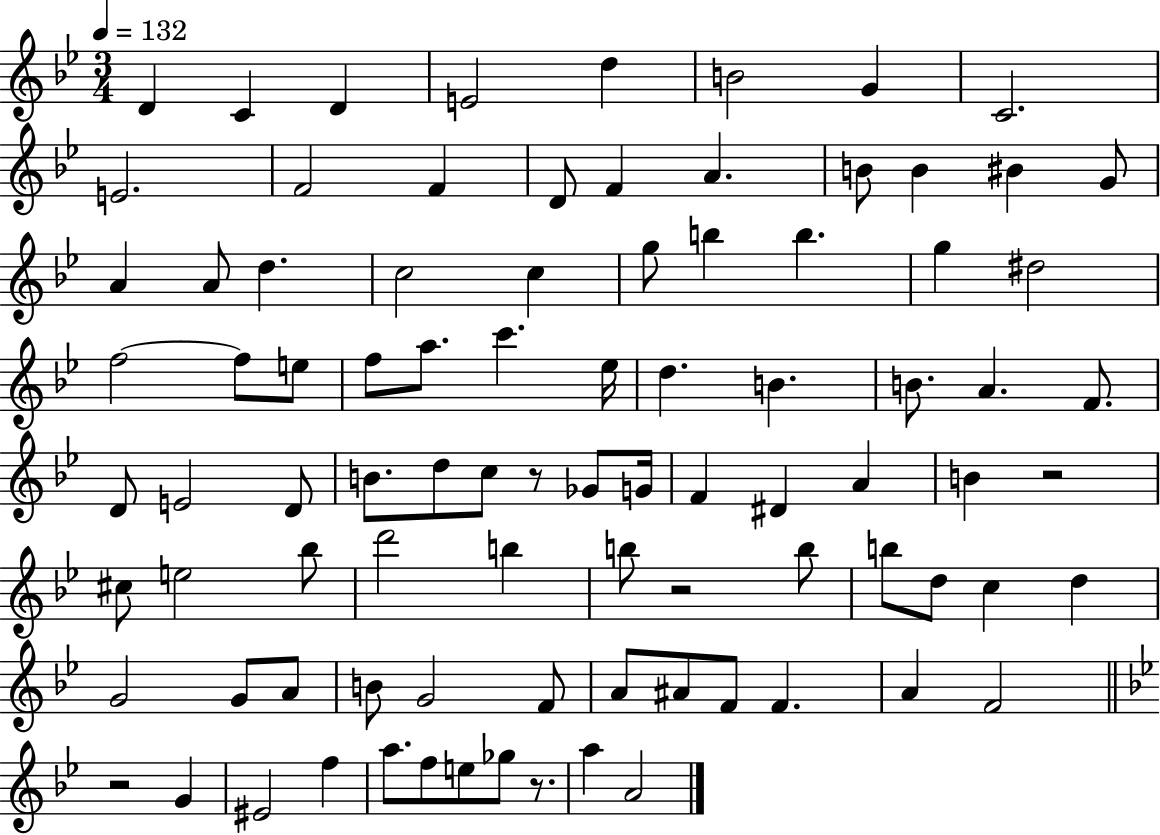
X:1
T:
M:3/4
L:1/8
Q:1/4=132
K:Bb
D2 C2 D2 | =E4 d2 | =B4 G2 | C6 |
=E6 | F4 F2 | D F2 A3 | =B =B2 ^B2 G |
A2 A d3 | c4 c2 | g =b2 =b3 | g2 ^d4 |
f4- f =e | f a3/2 c'3 e/2 | d3 =B3 | =B3/2 A3 F3/2 |
D =E4 D | =B3/2 d c z _G =G/2 | F2 ^D2 A2 | =B2 z4 |
^c =e4 b | d'4 =b2 | =b z4 =b | =b d c2 d2 |
G4 G A | =B G4 F | A ^A F F3 | A2 F4 ||
K:Gm
z4 G2 | ^E4 f2 | a3/2 f =e _g z3/2 | a2 A4 |]